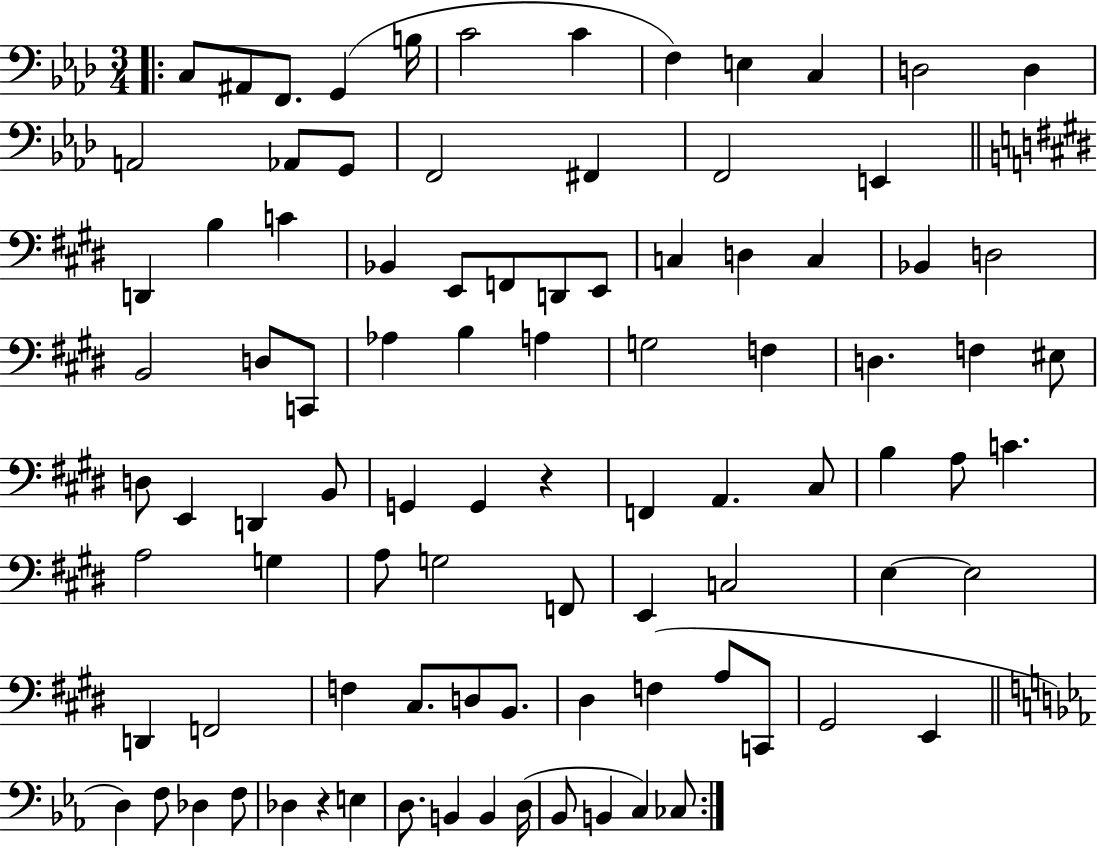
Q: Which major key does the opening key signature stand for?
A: Ab major